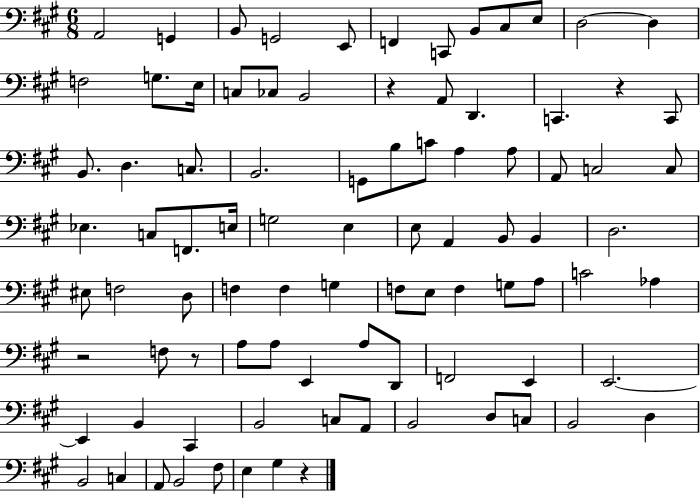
A2/h G2/q B2/e G2/h E2/e F2/q C2/e B2/e C#3/e E3/e D3/h D3/q F3/h G3/e. E3/s C3/e Cb3/e B2/h R/q A2/e D2/q. C2/q. R/q C2/e B2/e. D3/q. C3/e. B2/h. G2/e B3/e C4/e A3/q A3/e A2/e C3/h C3/e Eb3/q. C3/e F2/e. E3/s G3/h E3/q E3/e A2/q B2/e B2/q D3/h. E#3/e F3/h D3/e F3/q F3/q G3/q F3/e E3/e F3/q G3/e A3/e C4/h Ab3/q R/h F3/e R/e A3/e A3/e E2/q A3/e D2/e F2/h E2/q E2/h. E2/q B2/q C#2/q B2/h C3/e A2/e B2/h D3/e C3/e B2/h D3/q B2/h C3/q A2/e B2/h F#3/e E3/q G#3/q R/q